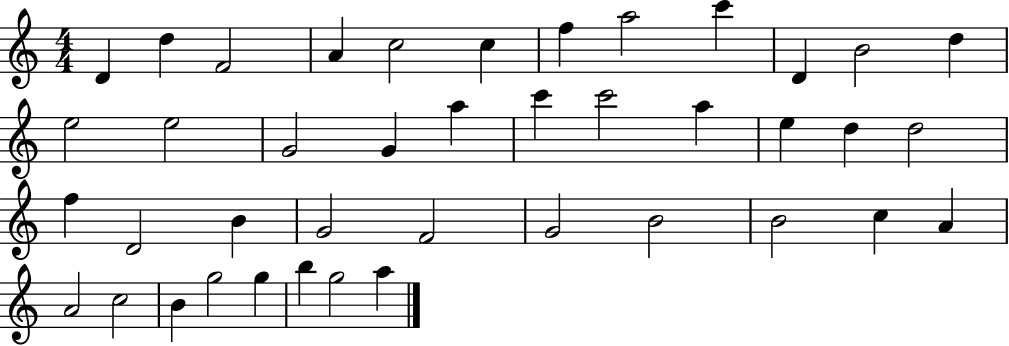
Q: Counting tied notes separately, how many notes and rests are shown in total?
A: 41